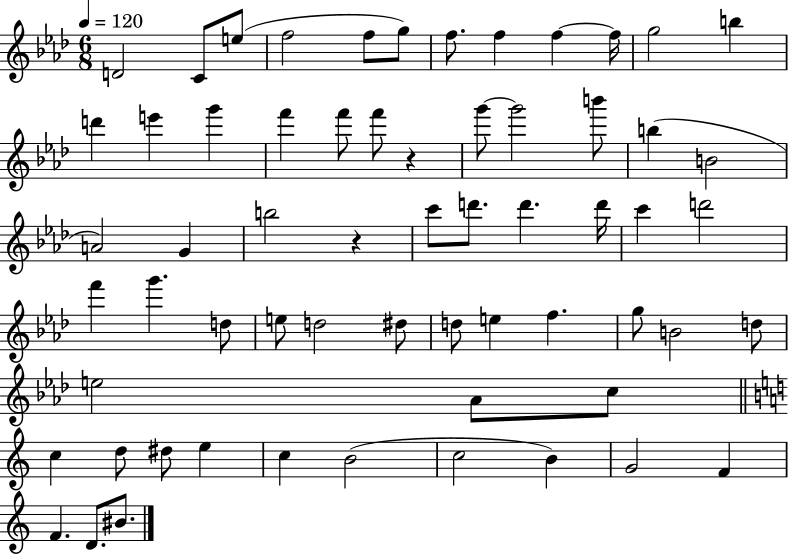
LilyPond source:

{
  \clef treble
  \numericTimeSignature
  \time 6/8
  \key aes \major
  \tempo 4 = 120
  d'2 c'8 e''8( | f''2 f''8 g''8) | f''8. f''4 f''4~ f''16 | g''2 b''4 | \break d'''4 e'''4 g'''4 | f'''4 f'''8 f'''8 r4 | g'''8~ g'''2 b'''8 | b''4( b'2 | \break a'2) g'4 | b''2 r4 | c'''8 d'''8. d'''4. d'''16 | c'''4 d'''2 | \break f'''4 g'''4. d''8 | e''8 d''2 dis''8 | d''8 e''4 f''4. | g''8 b'2 d''8 | \break e''2 aes'8 c''8 | \bar "||" \break \key c \major c''4 d''8 dis''8 e''4 | c''4 b'2( | c''2 b'4) | g'2 f'4 | \break f'4. d'8. bis'8. | \bar "|."
}